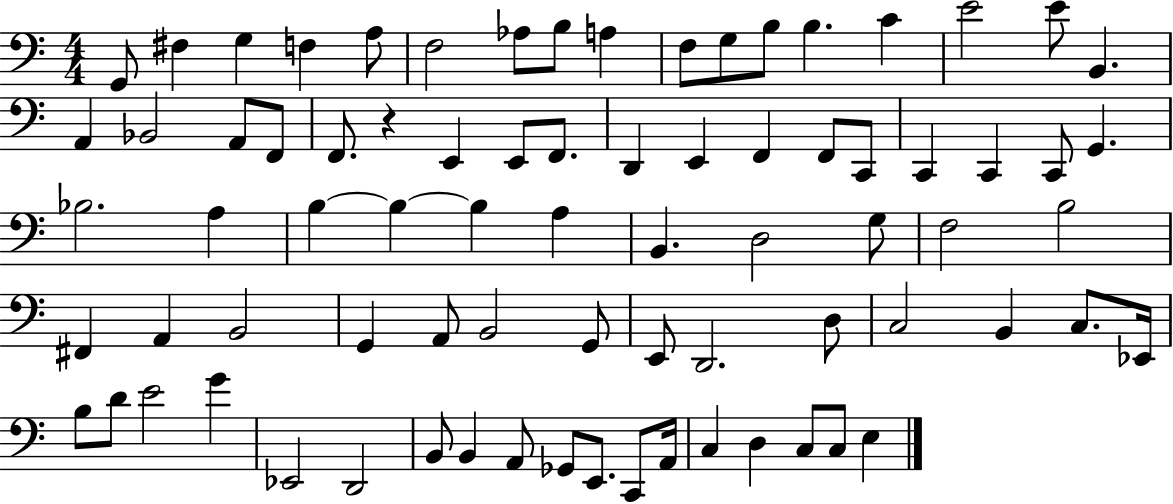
X:1
T:
M:4/4
L:1/8
K:C clef=bass
G,, ^F,2 G,2 =F,2 A, | F,4 _A, B, =A,2 | F, G, B, B,3 C2 | E4 E B,,3 |
A,,2 _B,,4 A,, F,, | F,,3/2 z2 E,,2 E,, F,,3/2 | D,,2 E,,2 F,,2 F,, C,, | C,,2 C,,2 C,, G,,3 |
_B,6 A,2 | B,2- B,2- B,2 A,2 | B,,3 D,4 G, | F,4 B,4 |
^F,,2 A,,2 B,,4 | G,,2 A,, B,,4 G,, | E,, D,,6 D, | C,4 B,,2 C,3/2 _E,,/2 |
B, D E4 G2 | _E,,4 D,,4 | B,, B,,2 A,, _G,, E,,3/2 C,, A,,/2 | C,2 D,2 C, C, E,2 |]